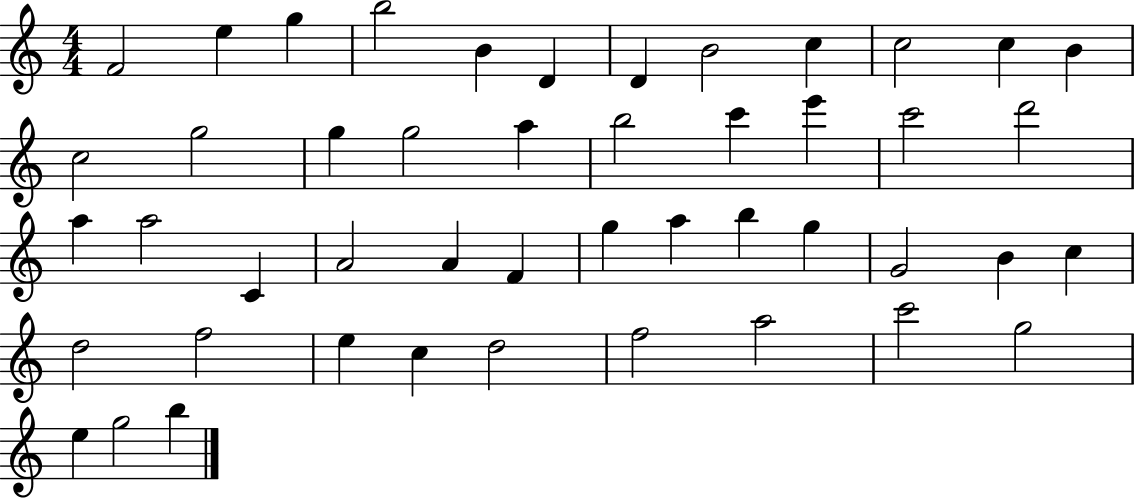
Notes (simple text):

F4/h E5/q G5/q B5/h B4/q D4/q D4/q B4/h C5/q C5/h C5/q B4/q C5/h G5/h G5/q G5/h A5/q B5/h C6/q E6/q C6/h D6/h A5/q A5/h C4/q A4/h A4/q F4/q G5/q A5/q B5/q G5/q G4/h B4/q C5/q D5/h F5/h E5/q C5/q D5/h F5/h A5/h C6/h G5/h E5/q G5/h B5/q